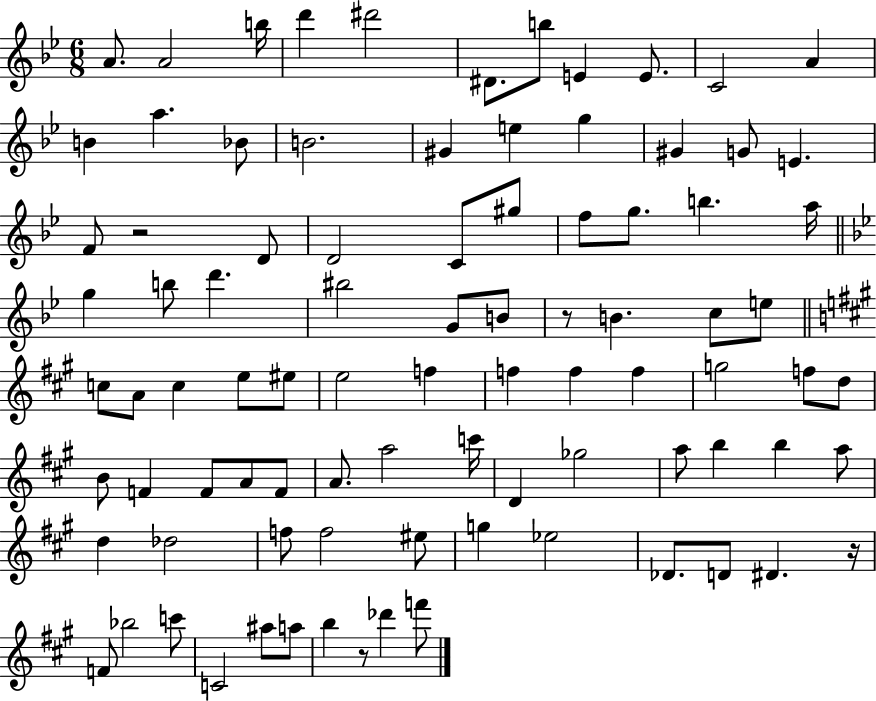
A4/e. A4/h B5/s D6/q D#6/h D#4/e. B5/e E4/q E4/e. C4/h A4/q B4/q A5/q. Bb4/e B4/h. G#4/q E5/q G5/q G#4/q G4/e E4/q. F4/e R/h D4/e D4/h C4/e G#5/e F5/e G5/e. B5/q. A5/s G5/q B5/e D6/q. B#5/h G4/e B4/e R/e B4/q. C5/e E5/e C5/e A4/e C5/q E5/e E#5/e E5/h F5/q F5/q F5/q F5/q G5/h F5/e D5/e B4/e F4/q F4/e A4/e F4/e A4/e. A5/h C6/s D4/q Gb5/h A5/e B5/q B5/q A5/e D5/q Db5/h F5/e F5/h E#5/e G5/q Eb5/h Db4/e. D4/e D#4/q. R/s F4/e Bb5/h C6/e C4/h A#5/e A5/e B5/q R/e Db6/q F6/e